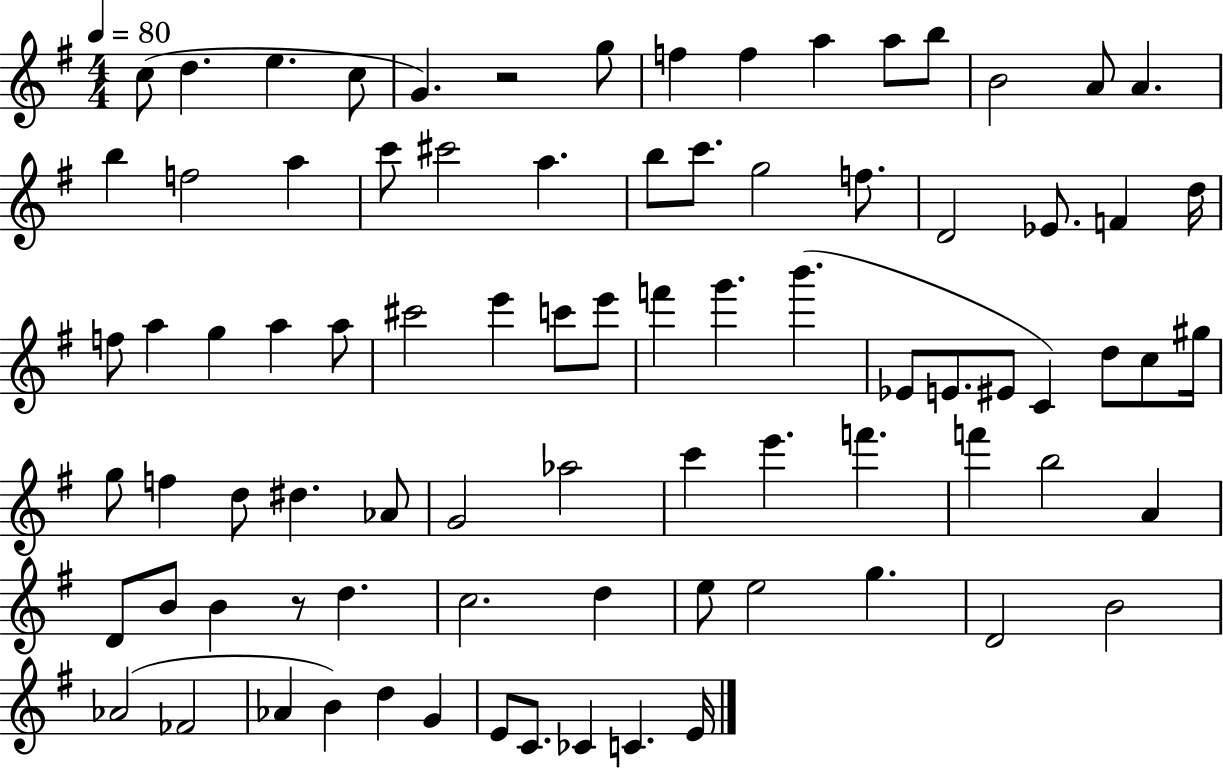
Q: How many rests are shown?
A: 2